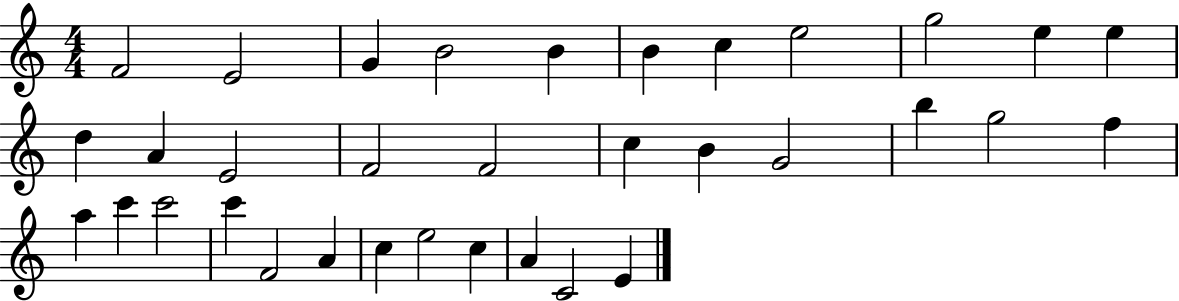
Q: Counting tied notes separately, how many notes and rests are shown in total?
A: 34